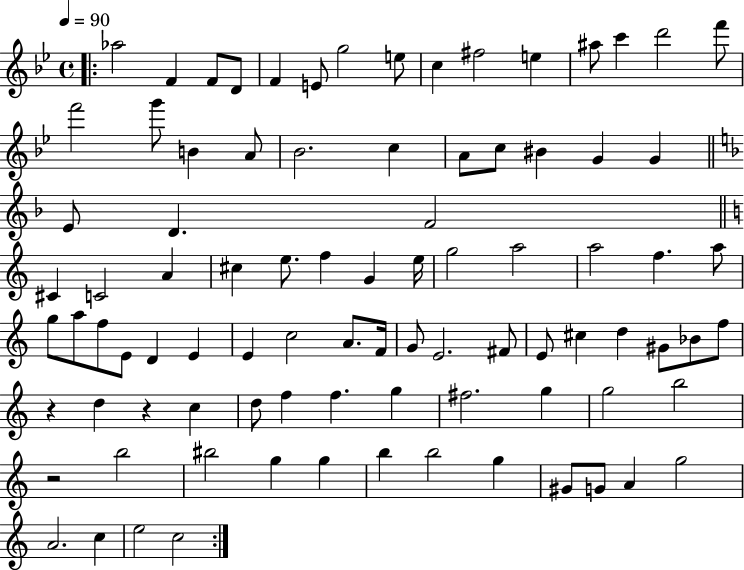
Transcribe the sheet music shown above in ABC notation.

X:1
T:
M:C
L:1/8
Q:1/4=90
K:Bb
|: _a4 F2 F D | F2 =E g4 =e | c2 ^f4 =e2 | ^a c'2 d'4 f' |
f'4 g' =B2 A | B6 c2 | A c ^B2 G2 G2 ||
K:Dm
E D3 F4 ||
K:C
^C2 =C4 A2 | ^c2 e3/2 f2 G2 e/2 | g4 a4 | a4 f3 a |
g a f E D2 E2 | E2 c4 A3/2 F/2 | G E6 ^F | E ^c2 d2 ^G _B f |
z2 d2 z2 c2 | d f2 f3 g2 | ^f6 g2 | g4 b4 |
z4 b4 | ^b4 g2 g2 | b2 b4 g2 | ^G =G A2 =g4 |
A6 c2 | e4 c4 :|